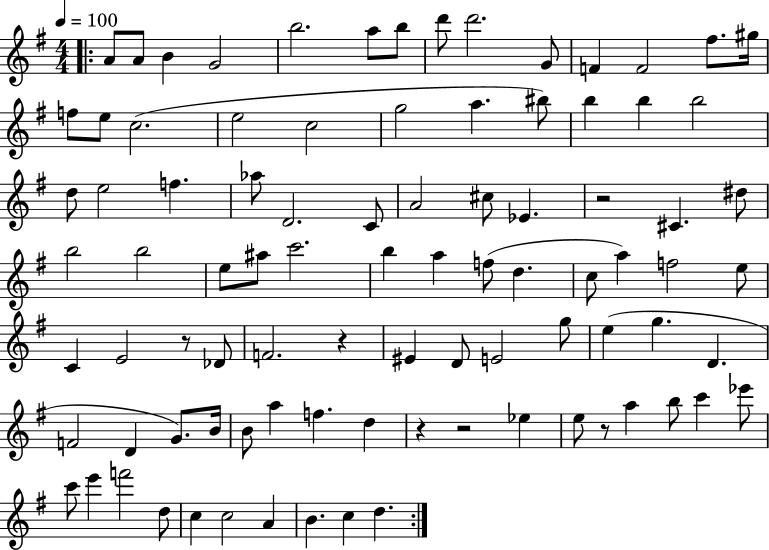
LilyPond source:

{
  \clef treble
  \numericTimeSignature
  \time 4/4
  \key g \major
  \tempo 4 = 100
  \repeat volta 2 { \bar ".|:" a'8 a'8 b'4 g'2 | b''2. a''8 b''8 | d'''8 d'''2. g'8 | f'4 f'2 fis''8. gis''16 | \break f''8 e''8 c''2.( | e''2 c''2 | g''2 a''4. bis''8) | b''4 b''4 b''2 | \break d''8 e''2 f''4. | aes''8 d'2. c'8 | a'2 cis''8 ees'4. | r2 cis'4. dis''8 | \break b''2 b''2 | e''8 ais''8 c'''2. | b''4 a''4 f''8( d''4. | c''8 a''4) f''2 e''8 | \break c'4 e'2 r8 des'8 | f'2. r4 | eis'4 d'8 e'2 g''8 | e''4( g''4. d'4. | \break f'2 d'4 g'8.) b'16 | b'8 a''4 f''4. d''4 | r4 r2 ees''4 | e''8 r8 a''4 b''8 c'''4 ees'''8 | \break c'''8 e'''4 f'''2 d''8 | c''4 c''2 a'4 | b'4. c''4 d''4. | }
}